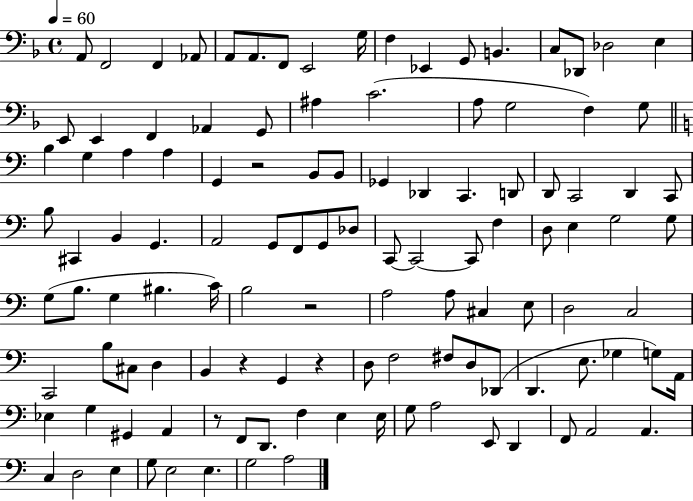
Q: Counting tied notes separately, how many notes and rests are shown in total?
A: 117